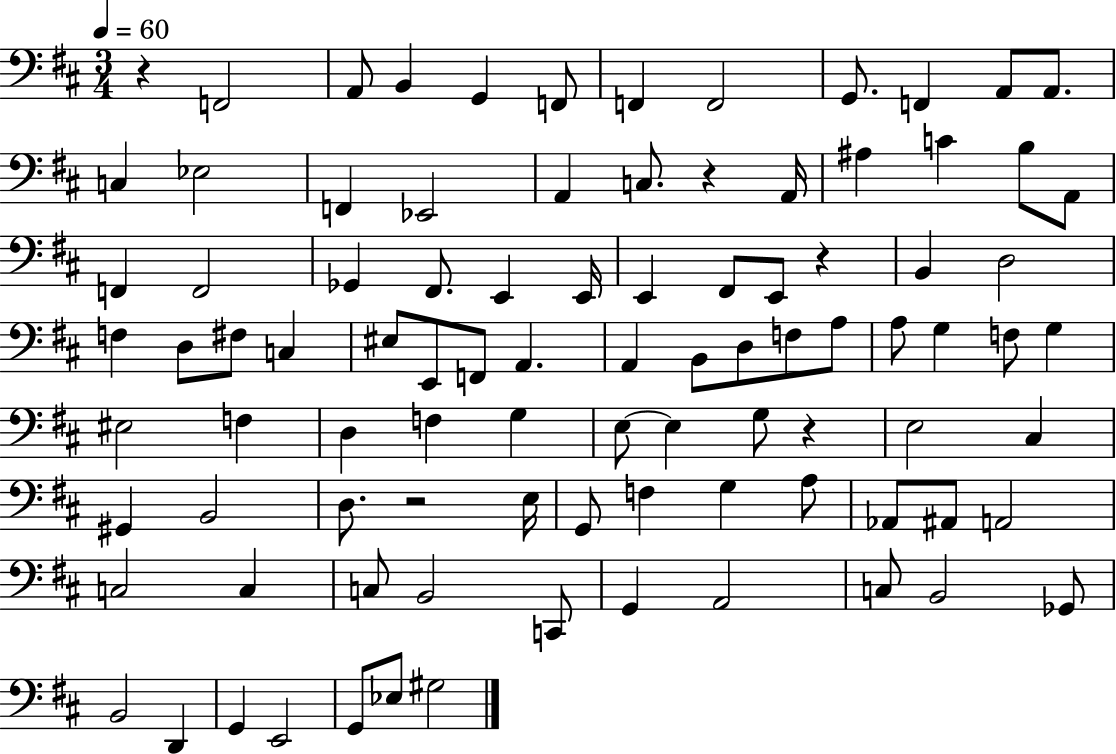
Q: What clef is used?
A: bass